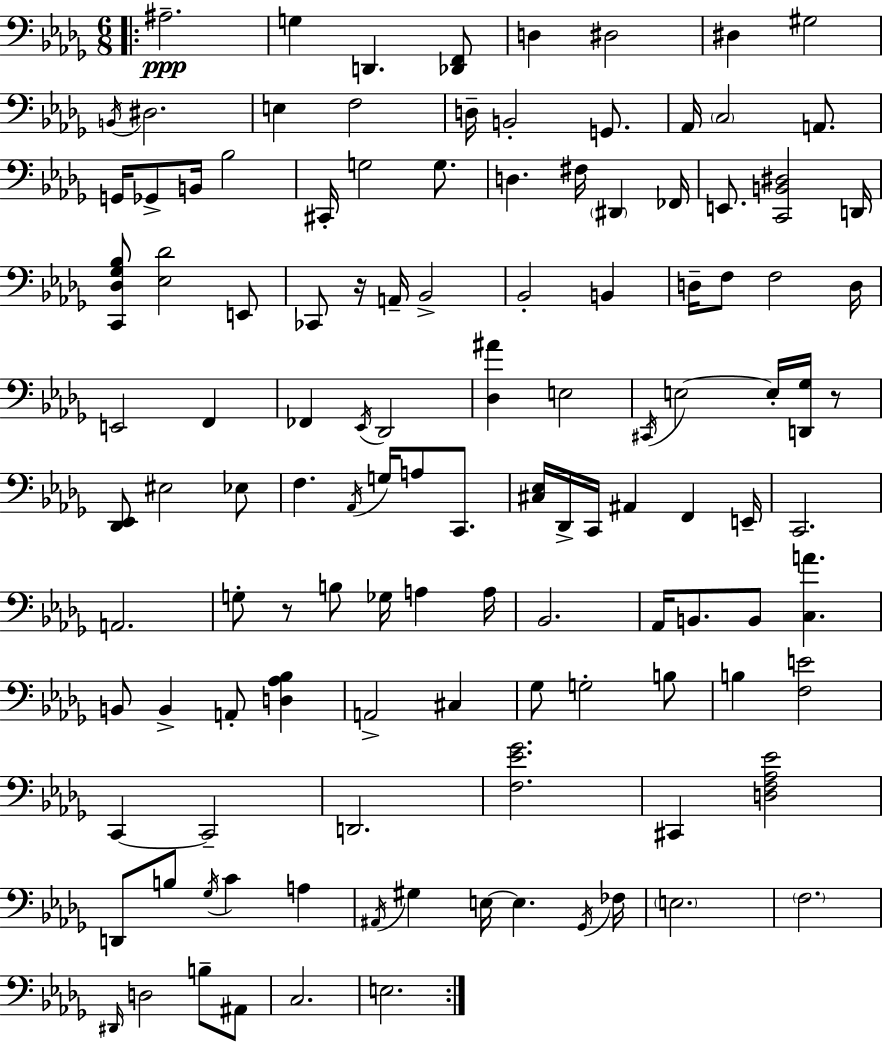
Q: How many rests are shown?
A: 3